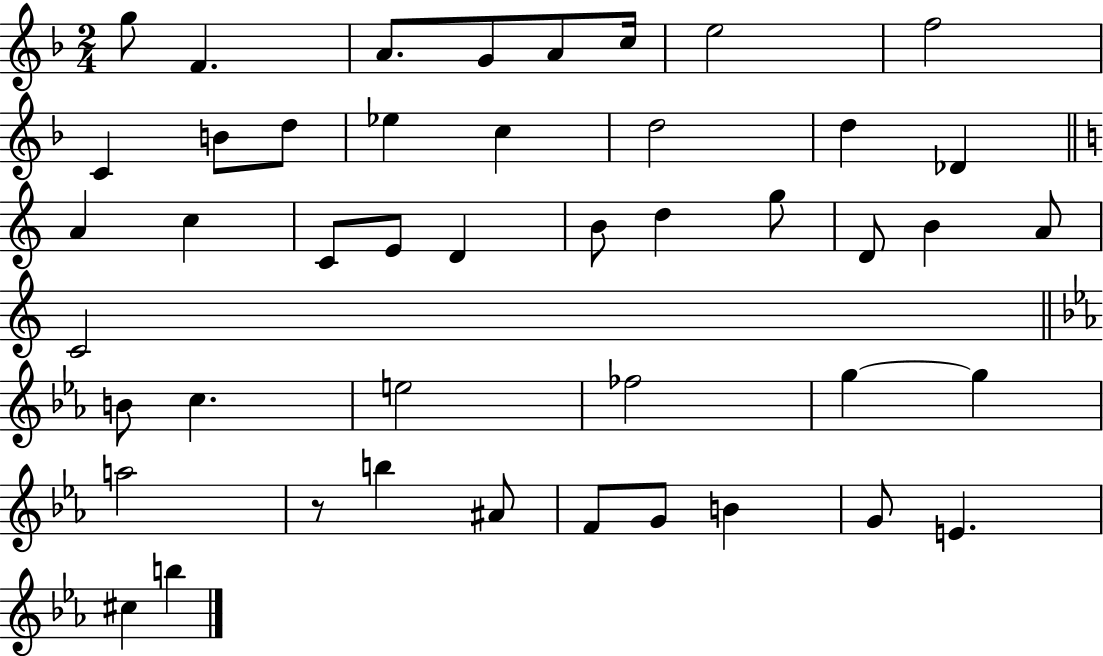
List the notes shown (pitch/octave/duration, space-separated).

G5/e F4/q. A4/e. G4/e A4/e C5/s E5/h F5/h C4/q B4/e D5/e Eb5/q C5/q D5/h D5/q Db4/q A4/q C5/q C4/e E4/e D4/q B4/e D5/q G5/e D4/e B4/q A4/e C4/h B4/e C5/q. E5/h Fb5/h G5/q G5/q A5/h R/e B5/q A#4/e F4/e G4/e B4/q G4/e E4/q. C#5/q B5/q